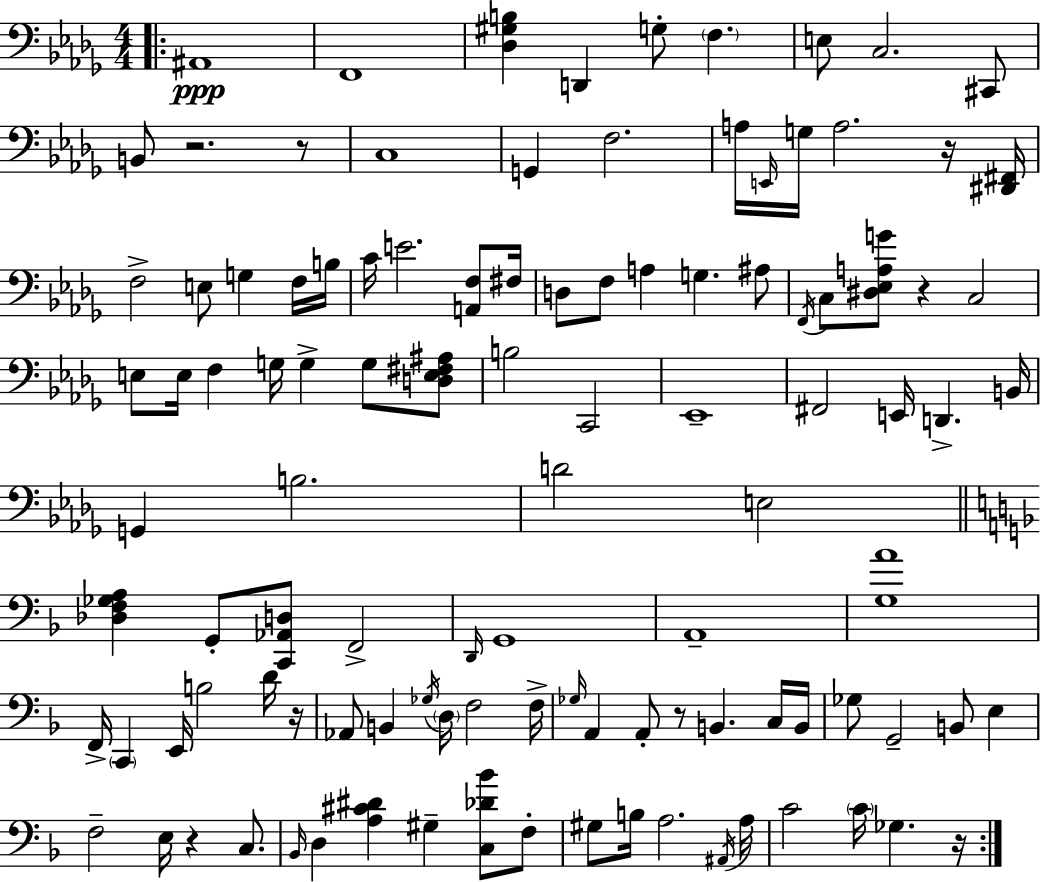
X:1
T:
M:4/4
L:1/8
K:Bbm clef=bass
|: !ppp!^A,,8 | F,,8 | [D,^G,=B,]2 =D,,2 .=G, F,3 | =E, C,6 ^C,, |
=B,, z6 z | C,8 | =G,,2 F,6 | =A,/2 {=E,,/2} =G,/2 =A,6 z/2 [^D,,^F,,]/2 |
!accent!F,4 =E, =G,2 F,/2 =B,/2 | C/2 =E6 [=A,,F,] ^F,/2 | =D, F, =A,2 =G,3 ^A, | {/F,,/2} C, [^D,E,=A,=G] z2 C,4 |
=E, =E,/2 F,2 =G,/2 !accent!=G,2 =G, [=D,=E,^F,^A,] | =B,4 C,,4 | !tenuto!E,,8 | ^F,,4 =E,,/2 !accent!=D,,3 =B,,/2 |
=G,,2 =B,6 | =D4 =E,4 ||
K:F clef=bass
[_D,F,_G,A,]2 .=G,, [C,,_A,,=D,] !accent!F,,4 | {D,,/2} G,,8 | !tenuto!A,,8 | [G,A]8 |
!accent!F,,/2 C,,2 E,,/2 =B,4 D/2 z/2 | _A,, =B,,2 {/_G,/2} D,/2 F,4 !accent!F,/2 | {_G,/2} A,,2 .A,, z =B,,3 C,/2 =B,,/2 | _G, !tenuto!=G,,4 =B,, E,2 |
!tenuto!F,4 E,/2 z2 C,3/2 | {B,,/2} D,2 [A,^C^D]2 !tenuto!^G,2 [=C,_DB] .F, | ^G, =B,/2 A,6 {/^A,,/2} =A,/2 | C4 C/2 _G,3 z/2 :|